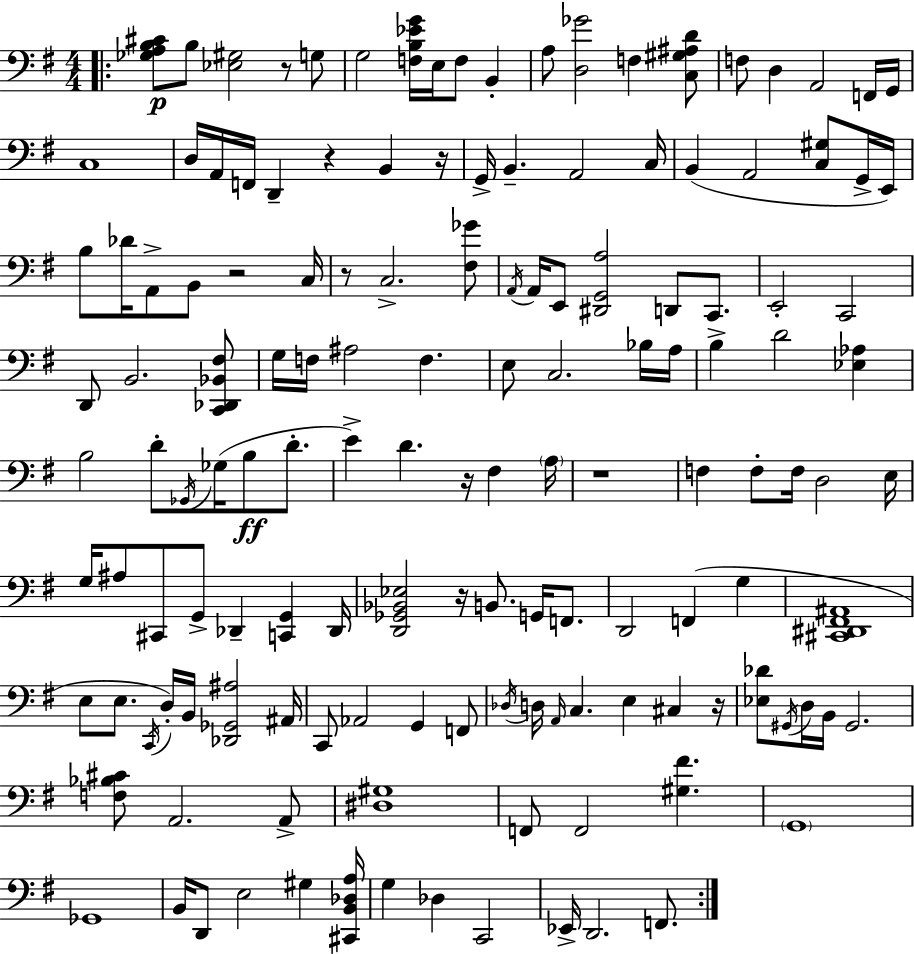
{
  \clef bass
  \numericTimeSignature
  \time 4/4
  \key g \major
  \repeat volta 2 { \bar ".|:" <ges a b cis'>8\p b8 <ees gis>2 r8 g8 | g2 <f b ees' g'>16 e16 f8 b,4-. | a8 <d ges'>2 f4 <c gis ais d'>8 | f8 d4 a,2 f,16 g,16 | \break c1 | d16 a,16 f,16 d,4-- r4 b,4 r16 | g,16-> b,4.-- a,2 c16 | b,4( a,2 <c gis>8 g,16-> e,16) | \break b8 des'16 a,8-> b,8 r2 c16 | r8 c2.-> <fis ges'>8 | \acciaccatura { a,16 } a,16 e,8 <dis, g, a>2 d,8 c,8. | e,2-. c,2 | \break d,8 b,2. <c, des, bes, fis>8 | g16 f16 ais2 f4. | e8 c2. bes16 a16 | b4-> d'2 <ees aes>4 | \break b2 d'8-. \acciaccatura { ges,16 }( ges16 b8\ff d'8.-. | e'4->) d'4. r16 fis4 \parenthesize a16 | r1 | f4 f8-. f16 d2 e16 | \break g16 ais8 cis,8 g,8-> des,4-- <c, g,>4 des,16 | <d, ges, bes, ees>2 r16 b,8. g,16 f,8. | d,2 f,4( g4 | <cis, dis, fis, ais,>1 | \break e8 e8. \acciaccatura { c,16 }) d16-. b,16 <des, ges, ais>2 ais,16 | c,8 aes,2 g,4 f,8 | \acciaccatura { des16 } d16 \grace { a,16 } c4. e4 cis4 r16 | <ees des'>8 \acciaccatura { gis,16 } d16 b,16 gis,2. | \break <f bes cis'>8 a,2. a,8-> | <dis gis>1 | f,8 f,2 <gis fis'>4. | \parenthesize g,1 | \break ges,1 | b,16 d,8 e2 gis4 <cis, b, des a>16 | g4 des4 c,2 | ees,16-> d,2. f,8. | \break }
}